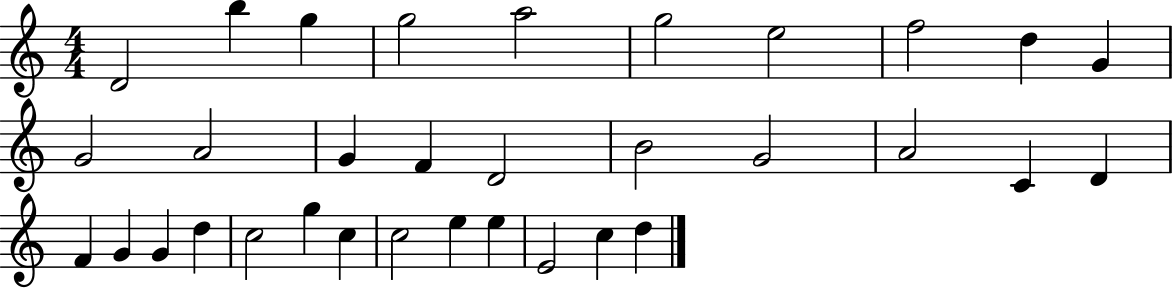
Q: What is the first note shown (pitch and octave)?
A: D4